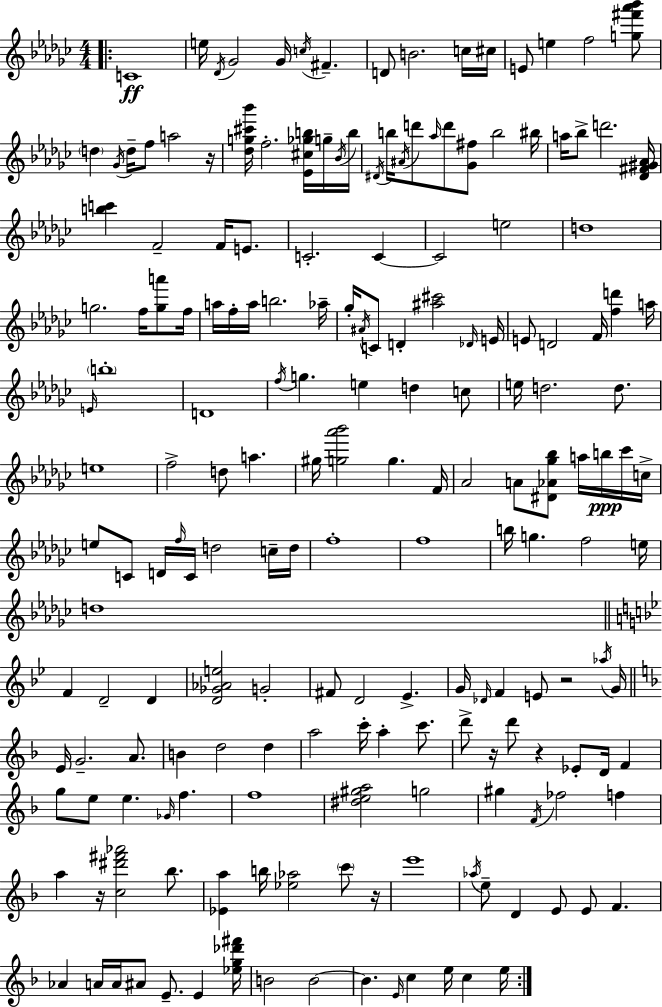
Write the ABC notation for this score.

X:1
T:
M:4/4
L:1/8
K:Ebm
|: !ff!=C8 | =e/2 {/D/2} G4 G/2 {/=c/2} !tenuto!^F3 | =D =B6 =c/2 ^c/2 | =E =e2 f4 [=g^f'a'b'] |
=d2 {/G/2} !tenuto!=d/2 f =a4 z/2 | [d=g^c'b']/2 .f6 [E^c_g=b]/2 !tenuto!=g/2 {/_B/2} =b/2 | {/^D/2} =b/2 {/^A/2} =d' {_a/2} =d' [G^f] =b4 ^b/2 | =a/2 !accent!b =d'6 [_D^F^G_A]/2 |
[=b=c']2 !tenuto!F4 F/2 =E3/2 | .=C6 =C2- | =C4 =e4 | =d8 |
=g6 f/2 [=g=a'] f/2 | =a/2 .f/2 =a/2 =b6 !tenuto!_a/2 | .g/2 {/^A/2} =C .=D2 [^a^c']4 {_D/2} =E/2 | =E =D4 F/2 [f=d']2 =a/2 |
{=E/2} .=b8 | =D8 | {/f/2} =g3 =e2 =d2 =c | =e/2 =d6 =d3/2 |
=e8 | !accent!f4 =d =a3 | ^g/2 [=ga'b']4 =g3 F/2 | A4 =A [^D_Agb] =a/2 !ppp!=b/2 c'/2 !accent!=c/2 |
=e =C =D/2 {f/2} =C/2 =d4 !tenuto!=c/2 =d/2 | .f8 | f8 | =b/2 =g3 f4 =e/2 |
=d8 ||
K:Bb
F2 !tenuto!D4 D2 | [D_G_A=e]4 .=G4 | ^F D4 !accent!E3 | G/2 {_D/2} F2 =E z4 {/_a/2} G/2 ||
K:Dm
E/2 !tenuto!G6 A3/2 | =B2 d4 d2 | a4 .c'/2 .a2 c'3/2 | !accent!d' z/2 d' z2 ._E D/2 F2 |
g e e3 {_G/2} f3 | f8 | [^de^ga]4 =g4 | ^g2 {/F/2} _f4 =f2 |
a2 z/2 [c^d'^f'_a']4 b3/2 | [_Ea]2 =b/2 [_e_a]4 c' z/2 | e'8 | {/_a/2} !tenuto!e D2 E E F3 |
_A2 =A/2 =A/2 ^A !tenuto!E3/2 E2 [_eg_d'^f']/2 | =B4 =B4- | =B3 {E/2} c2 e/2 c2 e/2 :|